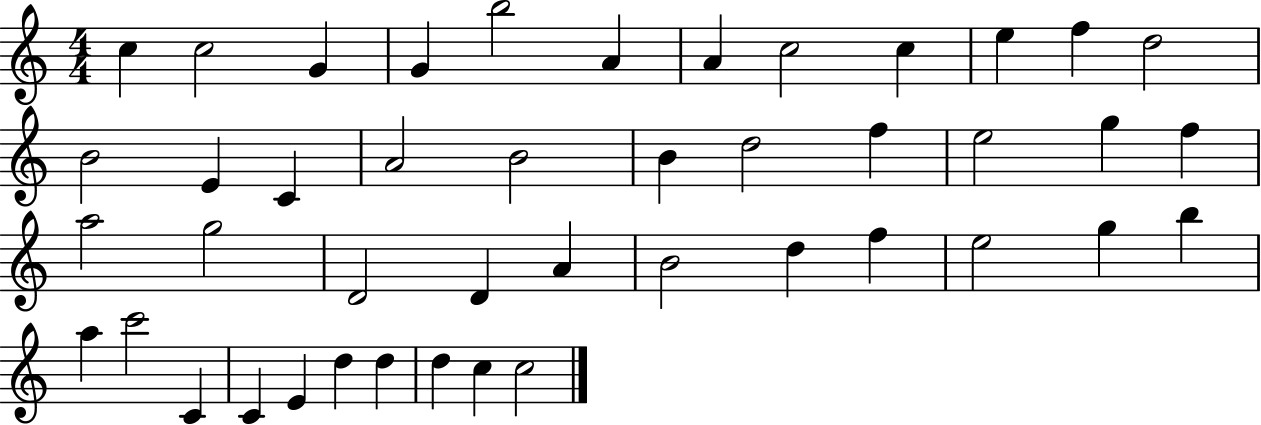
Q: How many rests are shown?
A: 0